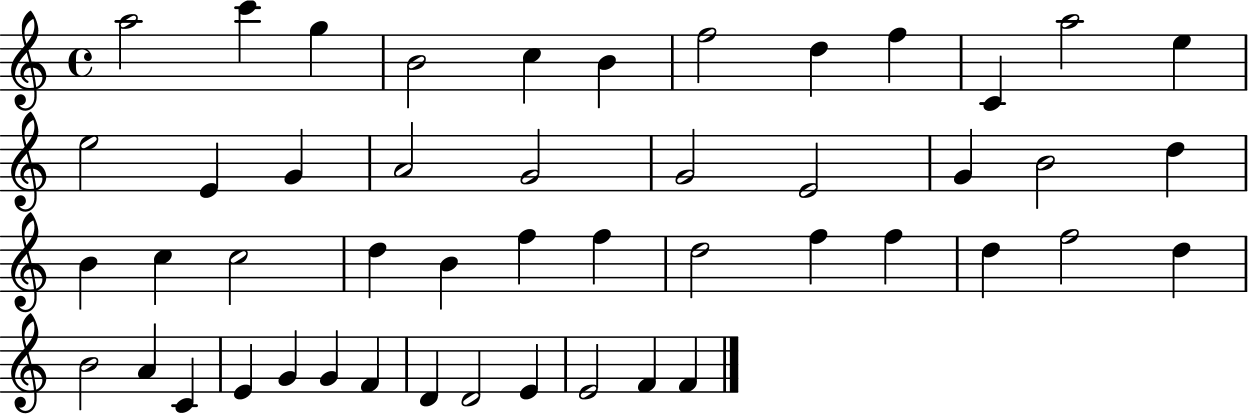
X:1
T:
M:C
L:1/8
K:C
a4 c'2 g2 | B4 c2 B2 | f4 d2 f2 | C2 a4 e2 |
e4 E2 G2 | A4 G4 | G4 E4 | G2 B4 d2 |
B2 c2 c4 | d2 B2 f2 f2 | d4 f2 f2 | d2 f4 d2 |
B4 A2 C2 | E2 G2 G2 F2 | D2 D4 E2 | E4 F2 F2 |]